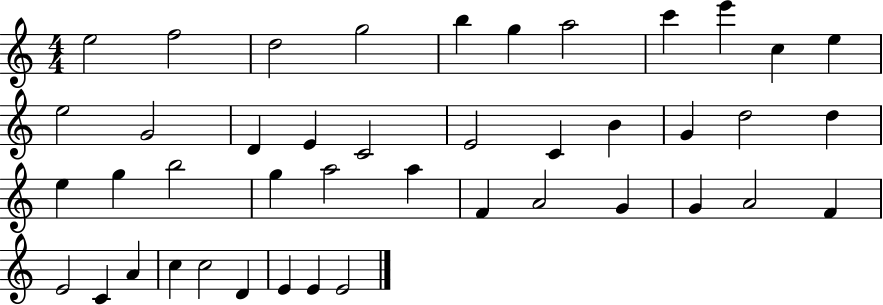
X:1
T:
M:4/4
L:1/8
K:C
e4 f4 | d4 g4 | b2 g2 a4 | c'2 e'2 c2 e2 |
e4 G4 | D2 E2 C4 | E4 C2 B2 | G2 d4 d2 |
e2 g2 b4 | g2 a4 a2 | F2 A4 G2 | G2 A4 F2 |
E4 C2 A2 | c2 c4 D2 | E2 E2 E4 |]